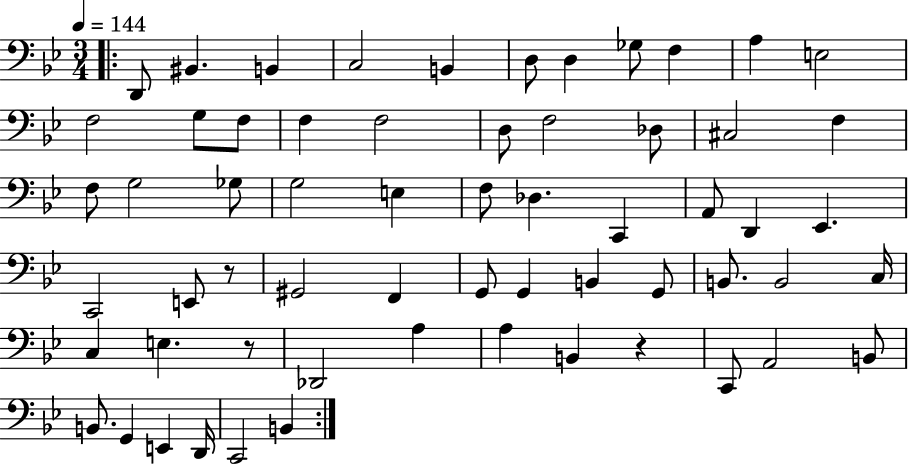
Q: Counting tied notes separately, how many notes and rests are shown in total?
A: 61